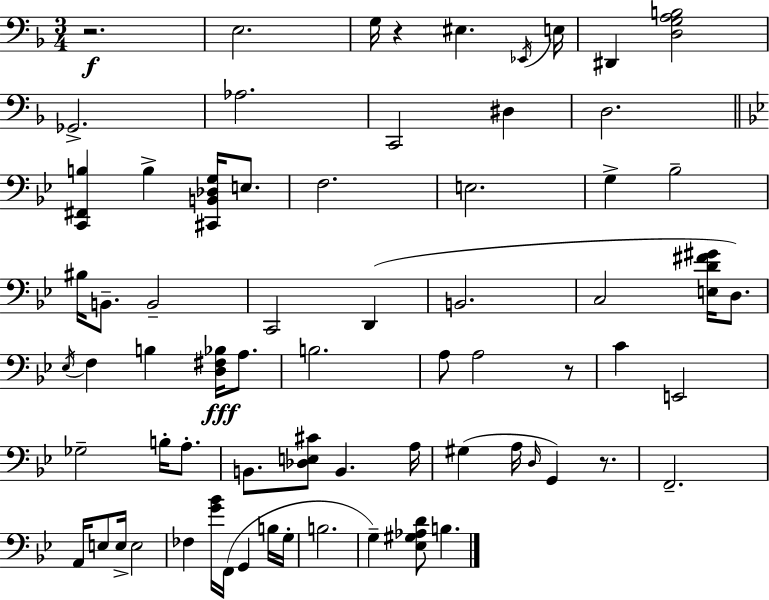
X:1
T:
M:3/4
L:1/8
K:F clef=bass
!f!z6 | E,6 | G,/2 z2 ^E,3 {/_E,,/2} =E,/2 | ^D,,2 [=D,G,A,=B,]4 |
!accent!_G,,6 | _A,6 | C,,4 ^D,2 | D,6 ||
K:Gm clef=bass
[C,,^F,,=B,]2 !accent!=B,2 [^C,,=B,,_D,G,]/2 =E,3/2 | F,6 | =E,6 | !accent!G,2 !tenuto!B,4 |
^B,/2 !tenuto!=B,,3/2 !tenuto!=B,,4 | C,,4 (D,,2 | =B,,6 | C,4 [=E,D^F^G]/2 D,3/2) |
{/E,/2} F,2 =B,2 !fff![D,^F,_B,]/2 A,3/2 | =B,6 | A, A,4 z | C2 =E,,4 |
!tenuto!_G,4 .=B,/2 .A,3/2 | =B,,3/2 [_D,=E,^C] =B,,3 A,/2 | (^G,2 A,/2 {D,/2} =G,,2) z3/2 | !tenuto!F,,6 |
A,,/2 =E, !accent!=E,/2 =E,4 | _F,2 [GB]/2 (=F,,/2 G,,2 =B,/2 .G,/2 | =B,6 | !tenuto!G,2) [E,^G,_A,D] =B,3 |]